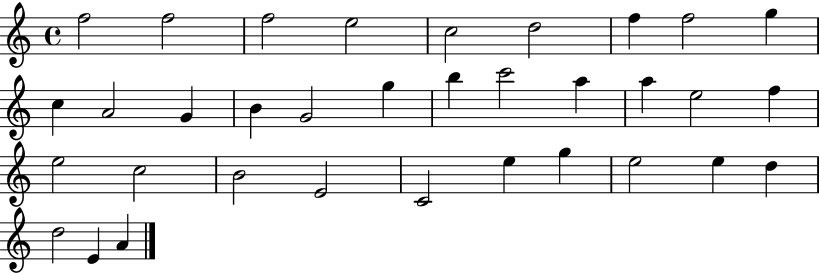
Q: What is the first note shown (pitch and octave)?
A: F5